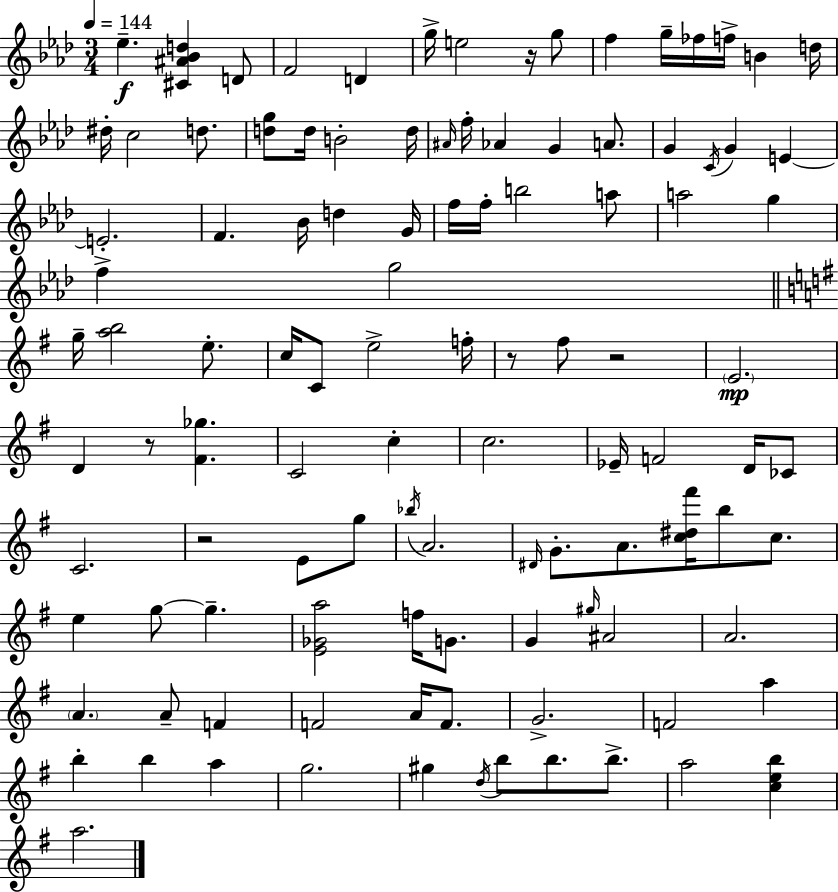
X:1
T:
M:3/4
L:1/8
Q:1/4=144
K:Fm
!f!!tenuto!e3 [^C^AB=d]2 =D | F4 =D2 | !accent!g/2 =e4 z/2 g | f2 !tenuto!g/2 _f/2 !accent!=f/2 =B2 =d/2 |
.^d/2 c4 =d3/2 | [=dg] =d/2 .=B4 =d/2 | {^A/2} .f/2 _A2 G2 =A3/2 | G2 {/C/2} G2 =E2- |
.=E6 | F3 B/2 =d2 G/2 | f/2 .f/2 =b4 =a | =a4 g2 |
!accent!f2 g4 ||
K:G
!tenuto!g/2 [ab]4 .e3/2 | c/2 C !accent!e4 .=f/2 | z f z4 | !mp!E6 |
D2 z [F_g]3 | C4 .c2 | c6 | !tenuto!_E/2 =F4 D/2 _C |
C6 | z4 E g | {/_b/2} A6 | {^D/2} .G3/2 A3/2 [c^df']/2 b c3/2 |
e2 g- !tenuto!g3 | [E_Ga]4 =f/2 =G3/2 | G2 {^g/2} ^A4 | A6 |
A3 !tenuto!A =F2 | =F4 A/2 =F3/2 | !accent!G6 | =F4 a2 |
.b2 b2 a2 | g6 | ^g2 {/d/2} b b3/2 !accent!b3/2 | a4 [ceb]2 |
a6 |]